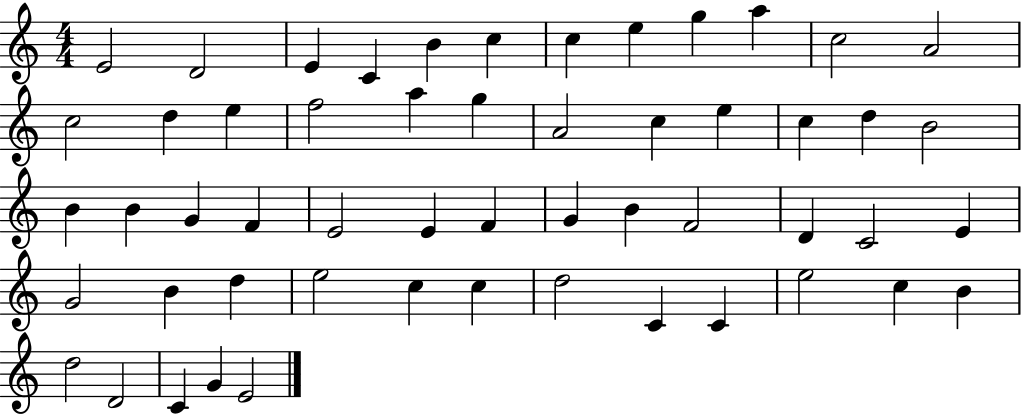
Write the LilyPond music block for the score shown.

{
  \clef treble
  \numericTimeSignature
  \time 4/4
  \key c \major
  e'2 d'2 | e'4 c'4 b'4 c''4 | c''4 e''4 g''4 a''4 | c''2 a'2 | \break c''2 d''4 e''4 | f''2 a''4 g''4 | a'2 c''4 e''4 | c''4 d''4 b'2 | \break b'4 b'4 g'4 f'4 | e'2 e'4 f'4 | g'4 b'4 f'2 | d'4 c'2 e'4 | \break g'2 b'4 d''4 | e''2 c''4 c''4 | d''2 c'4 c'4 | e''2 c''4 b'4 | \break d''2 d'2 | c'4 g'4 e'2 | \bar "|."
}